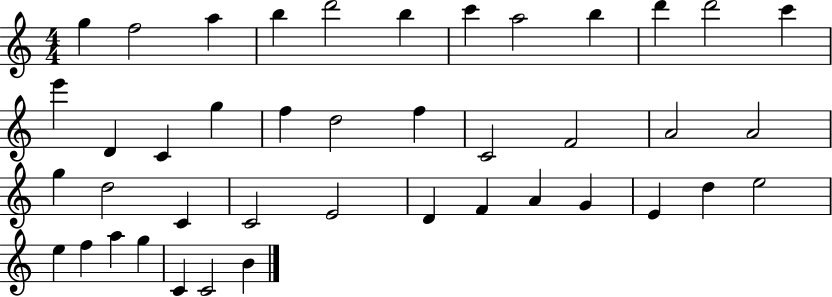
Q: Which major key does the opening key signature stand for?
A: C major